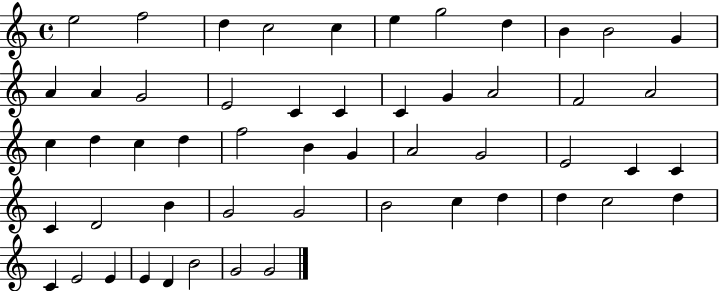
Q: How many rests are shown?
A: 0